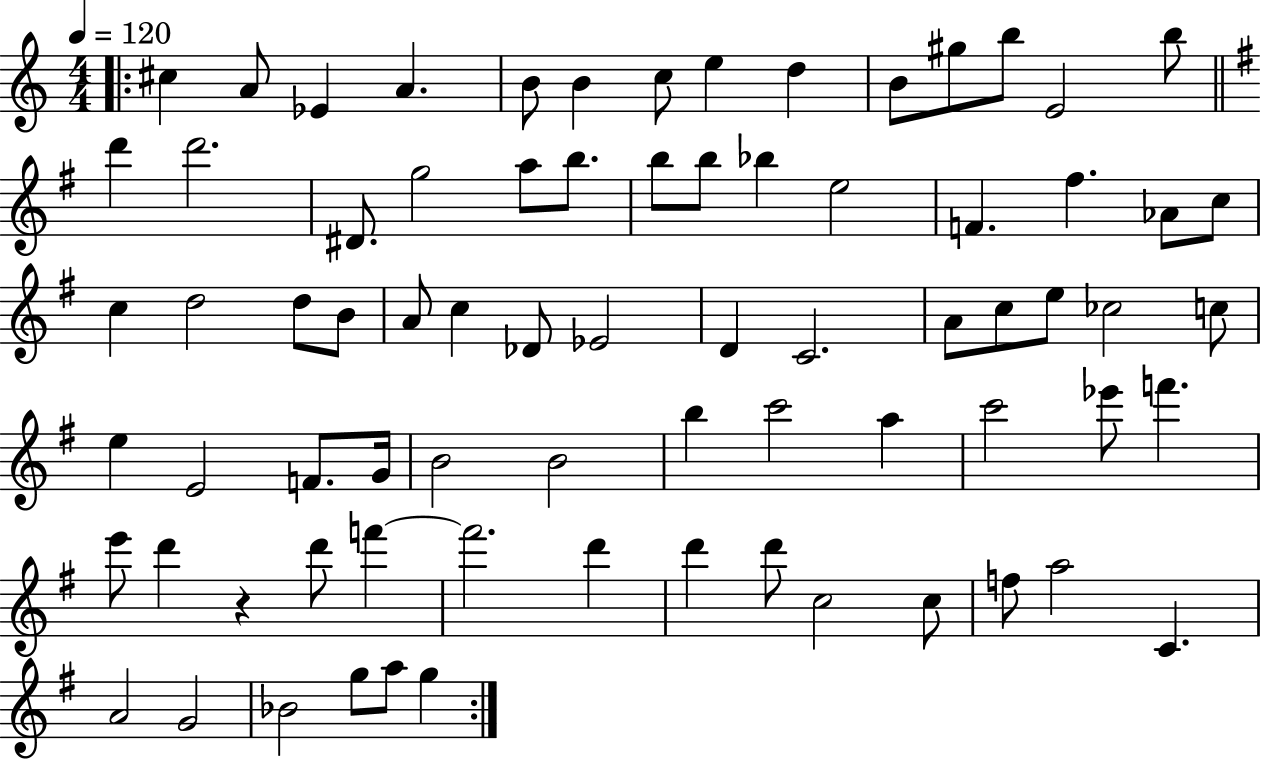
{
  \clef treble
  \numericTimeSignature
  \time 4/4
  \key c \major
  \tempo 4 = 120
  \repeat volta 2 { \bar ".|:" cis''4 a'8 ees'4 a'4. | b'8 b'4 c''8 e''4 d''4 | b'8 gis''8 b''8 e'2 b''8 | \bar "||" \break \key e \minor d'''4 d'''2. | dis'8. g''2 a''8 b''8. | b''8 b''8 bes''4 e''2 | f'4. fis''4. aes'8 c''8 | \break c''4 d''2 d''8 b'8 | a'8 c''4 des'8 ees'2 | d'4 c'2. | a'8 c''8 e''8 ces''2 c''8 | \break e''4 e'2 f'8. g'16 | b'2 b'2 | b''4 c'''2 a''4 | c'''2 ees'''8 f'''4. | \break e'''8 d'''4 r4 d'''8 f'''4~ | f'''2. d'''4 | d'''4 d'''8 c''2 c''8 | f''8 a''2 c'4. | \break a'2 g'2 | bes'2 g''8 a''8 g''4 | }
}